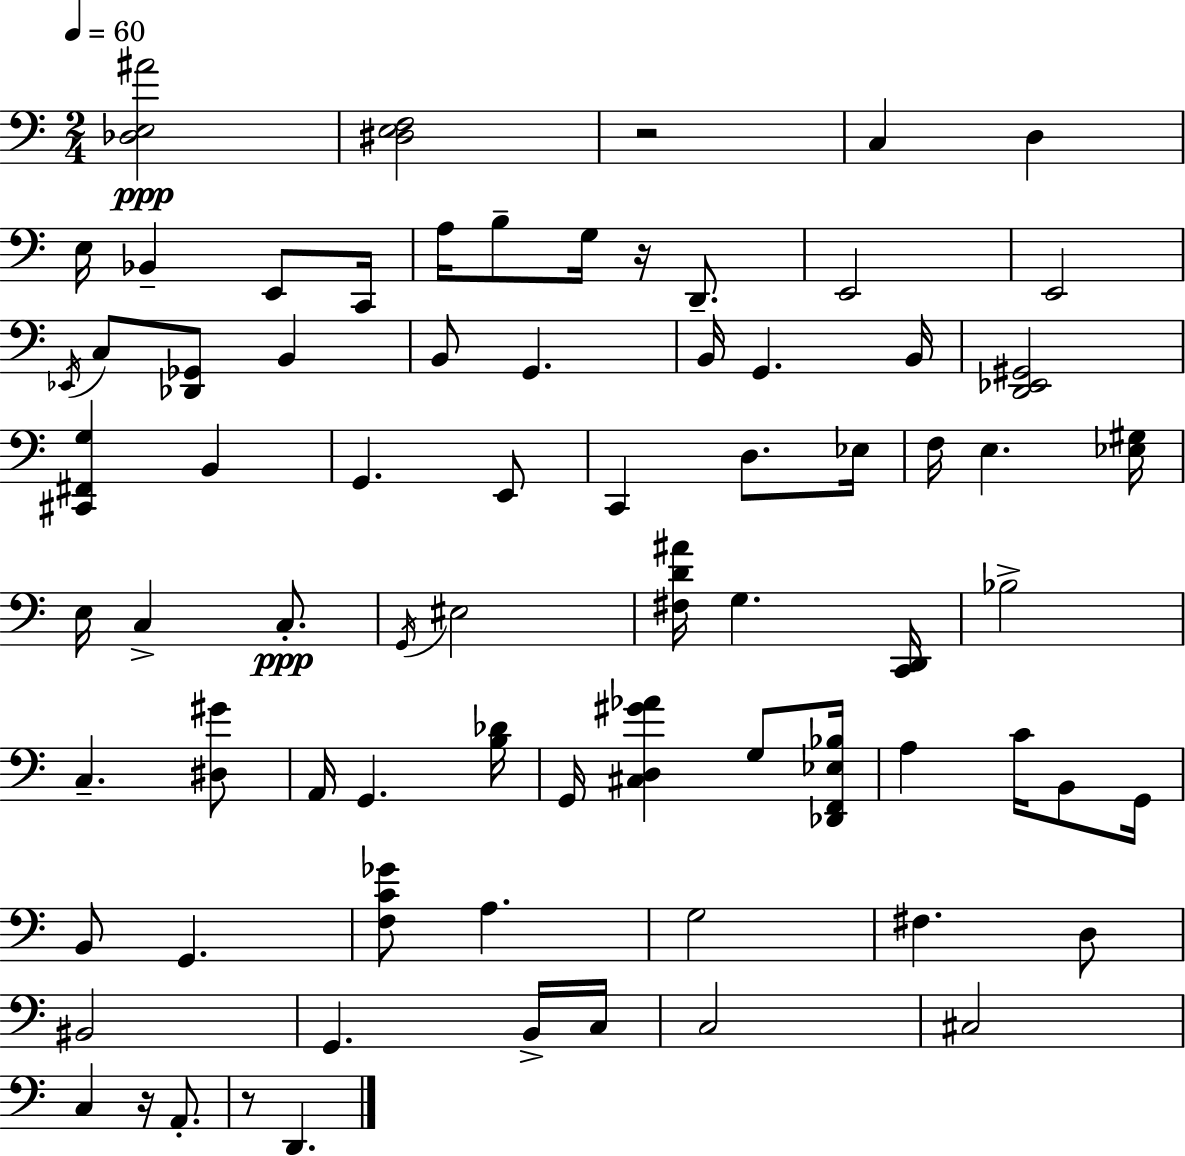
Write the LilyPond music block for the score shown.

{
  \clef bass
  \numericTimeSignature
  \time 2/4
  \key c \major
  \tempo 4 = 60
  <des e ais'>2\ppp | <dis e f>2 | r2 | c4 d4 | \break e16 bes,4-- e,8 c,16 | a16 b8-- g16 r16 d,8.-- | e,2 | e,2 | \break \acciaccatura { ees,16 } c8 <des, ges,>8 b,4 | b,8 g,4. | b,16 g,4. b,16 | <d, ees, gis,>2 | \break <cis, fis, g>4 b,4 | g,4. e,8 | c,4 d8. ees16 | f16 e4. <ees gis>16 | \break e16 c4-> c8.-.\ppp | \acciaccatura { g,16 } eis2 | <fis d' ais'>16 g4. <c, d,>16 | bes2-> | \break c4.-- <dis gis'>8 | a,16 g,4. <b des'>16 | g,16 <cis d gis' aes'>4 g8 <des, f, ees bes>16 | a4 c'16 b,8 g,16 | \break b,8 g,4. | <f c' ges'>8 a4. | g2 | fis4. d8 | \break bis,2 | g,4. b,16-> c16 | c2 | cis2 | \break c4 r16 a,8.-. | r8 d,4. | \bar "|."
}